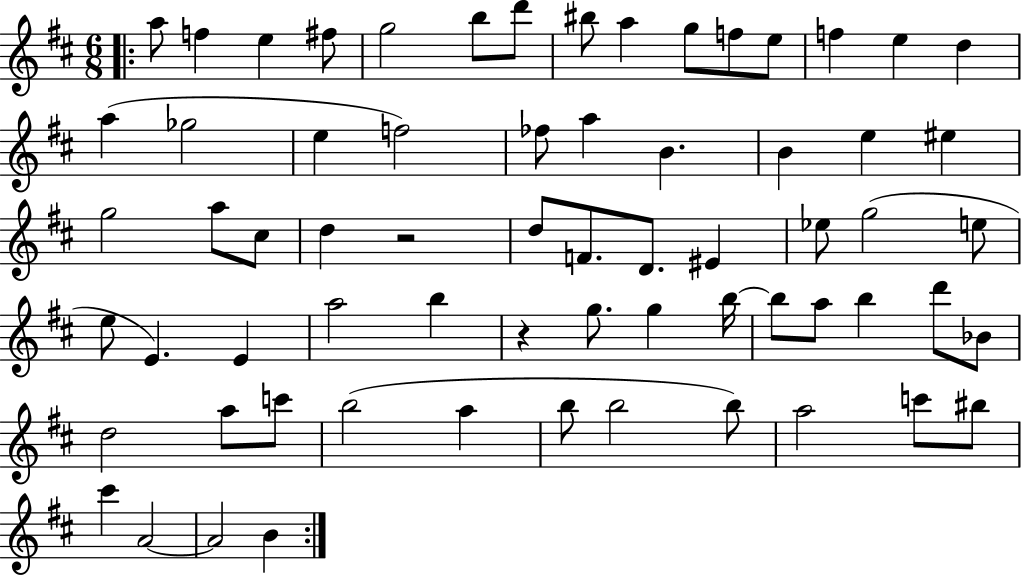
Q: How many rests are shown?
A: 2